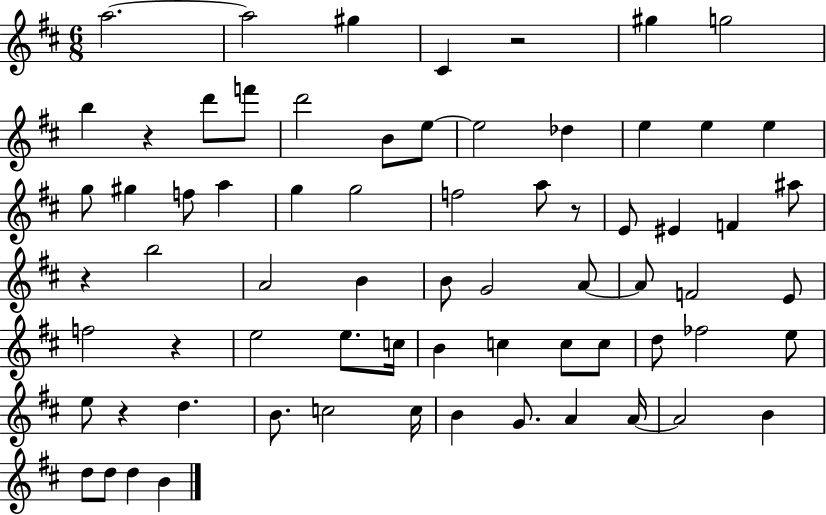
A5/h. A5/h G#5/q C#4/q R/h G#5/q G5/h B5/q R/q D6/e F6/e D6/h B4/e E5/e E5/h Db5/q E5/q E5/q E5/q G5/e G#5/q F5/e A5/q G5/q G5/h F5/h A5/e R/e E4/e E#4/q F4/q A#5/e R/q B5/h A4/h B4/q B4/e G4/h A4/e A4/e F4/h E4/e F5/h R/q E5/h E5/e. C5/s B4/q C5/q C5/e C5/e D5/e Fb5/h E5/e E5/e R/q D5/q. B4/e. C5/h C5/s B4/q G4/e. A4/q A4/s A4/h B4/q D5/e D5/e D5/q B4/q